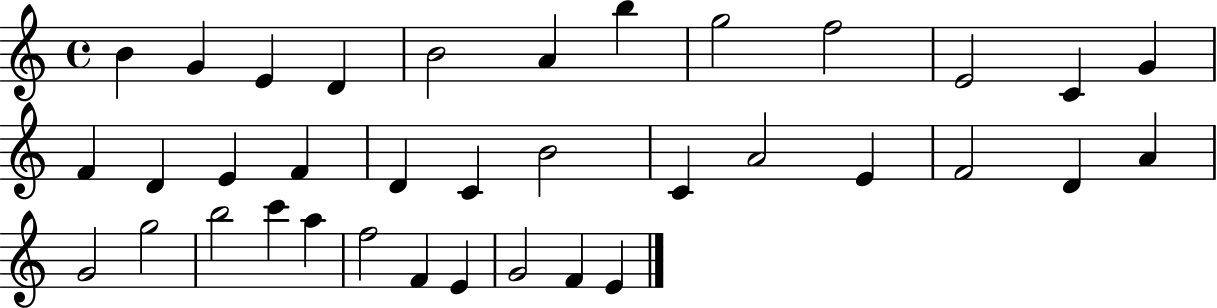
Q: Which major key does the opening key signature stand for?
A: C major